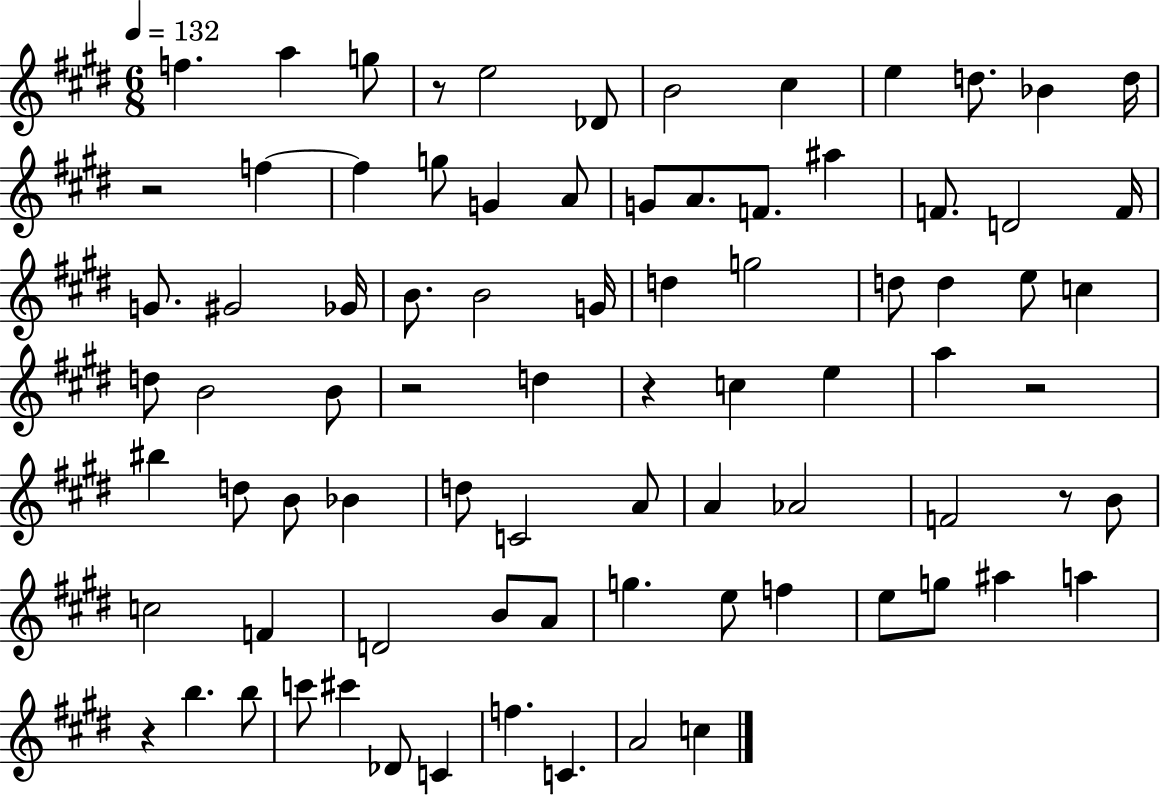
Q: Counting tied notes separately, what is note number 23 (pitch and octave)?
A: F4